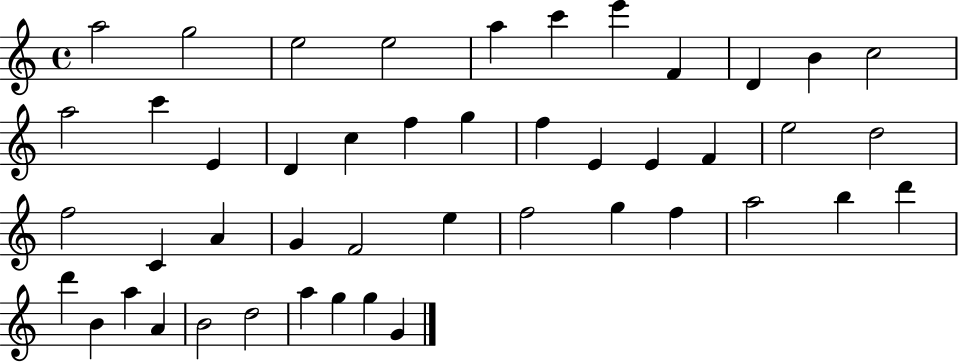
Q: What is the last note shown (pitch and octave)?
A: G4